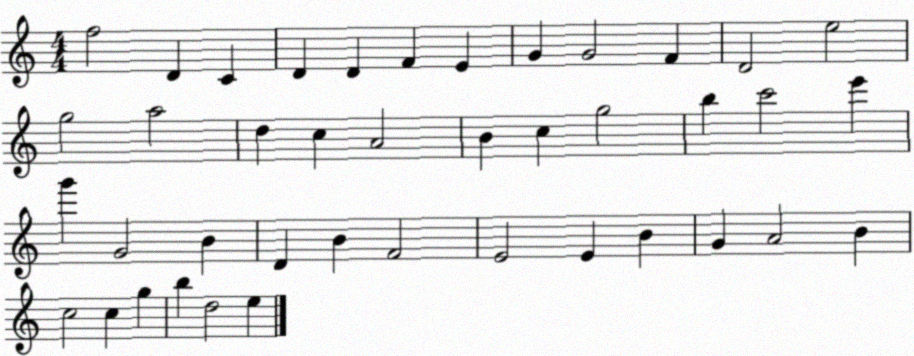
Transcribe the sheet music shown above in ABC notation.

X:1
T:
M:4/4
L:1/8
K:C
f4 D2 C2 | D2 D2 F2 E2 | G2 G4 F2 | D4 e4 |
g4 a4 | d2 c2 A4 | B2 c2 g4 | b2 c'4 e'2 |
g'2 G4 B2 | D2 B2 F4 | E4 E2 B2 | G2 A4 B2 |
c4 c2 g2 | b2 d4 e2 |]